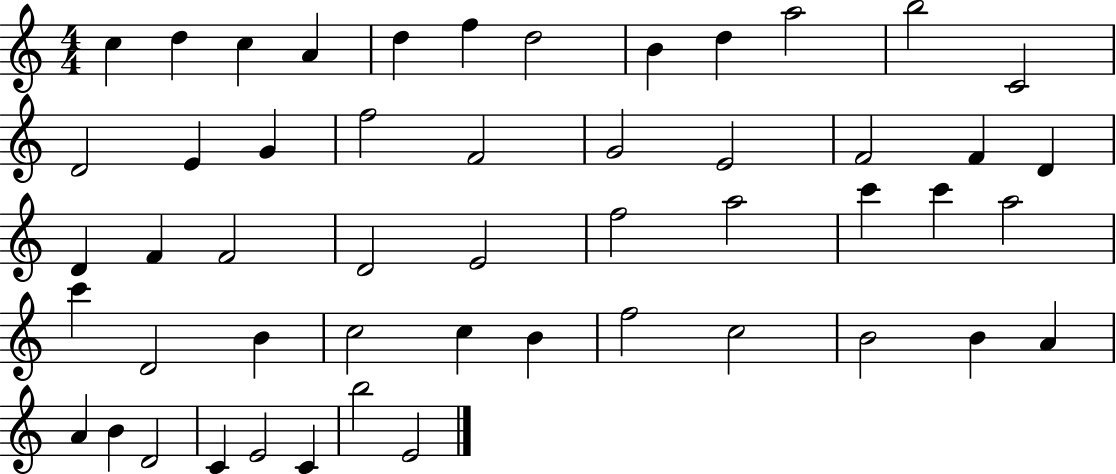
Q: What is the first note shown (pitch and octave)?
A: C5